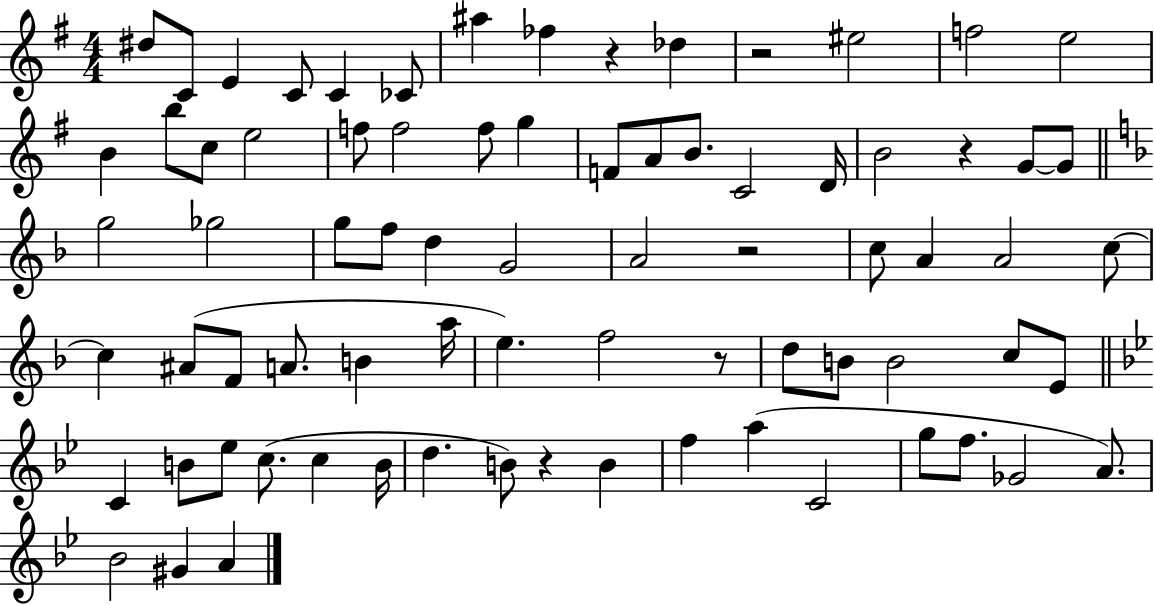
{
  \clef treble
  \numericTimeSignature
  \time 4/4
  \key g \major
  dis''8 c'8 e'4 c'8 c'4 ces'8 | ais''4 fes''4 r4 des''4 | r2 eis''2 | f''2 e''2 | \break b'4 b''8 c''8 e''2 | f''8 f''2 f''8 g''4 | f'8 a'8 b'8. c'2 d'16 | b'2 r4 g'8~ g'8 | \break \bar "||" \break \key f \major g''2 ges''2 | g''8 f''8 d''4 g'2 | a'2 r2 | c''8 a'4 a'2 c''8~ | \break c''4 ais'8( f'8 a'8. b'4 a''16 | e''4.) f''2 r8 | d''8 b'8 b'2 c''8 e'8 | \bar "||" \break \key bes \major c'4 b'8 ees''8 c''8.( c''4 b'16 | d''4. b'8) r4 b'4 | f''4 a''4( c'2 | g''8 f''8. ges'2 a'8.) | \break bes'2 gis'4 a'4 | \bar "|."
}